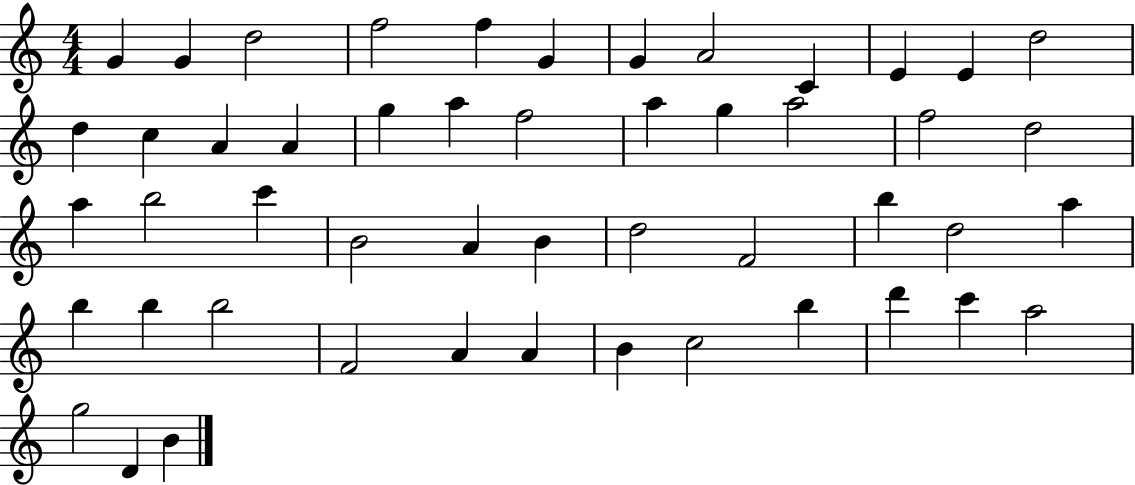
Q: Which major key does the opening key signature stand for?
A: C major